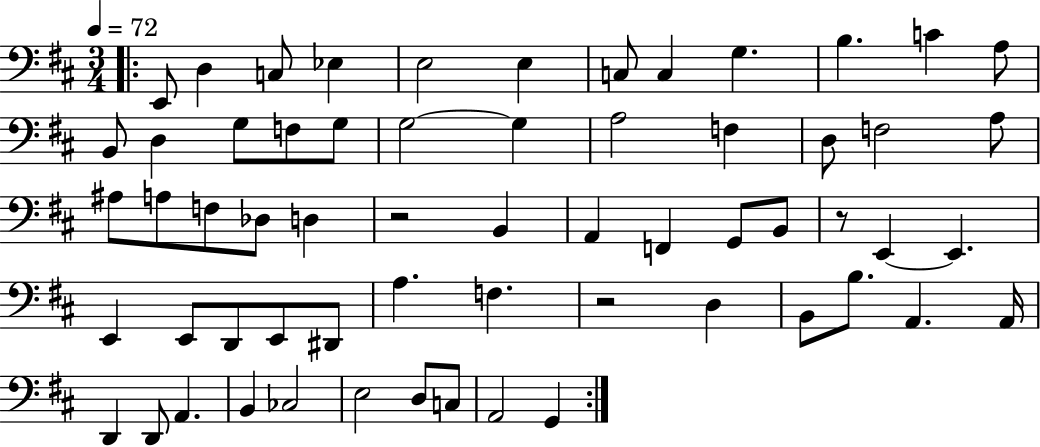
{
  \clef bass
  \numericTimeSignature
  \time 3/4
  \key d \major
  \tempo 4 = 72
  \repeat volta 2 { \bar ".|:" e,8 d4 c8 ees4 | e2 e4 | c8 c4 g4. | b4. c'4 a8 | \break b,8 d4 g8 f8 g8 | g2~ g4 | a2 f4 | d8 f2 a8 | \break ais8 a8 f8 des8 d4 | r2 b,4 | a,4 f,4 g,8 b,8 | r8 e,4~ e,4. | \break e,4 e,8 d,8 e,8 dis,8 | a4. f4. | r2 d4 | b,8 b8. a,4. a,16 | \break d,4 d,8 a,4. | b,4 ces2 | e2 d8 c8 | a,2 g,4 | \break }
}